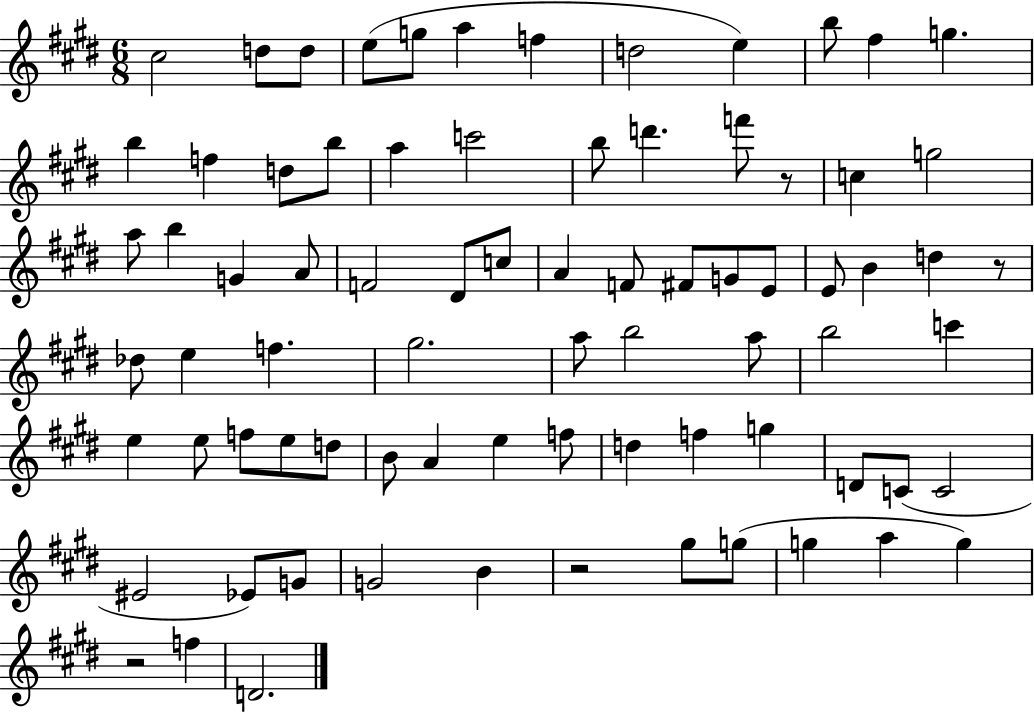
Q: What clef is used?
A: treble